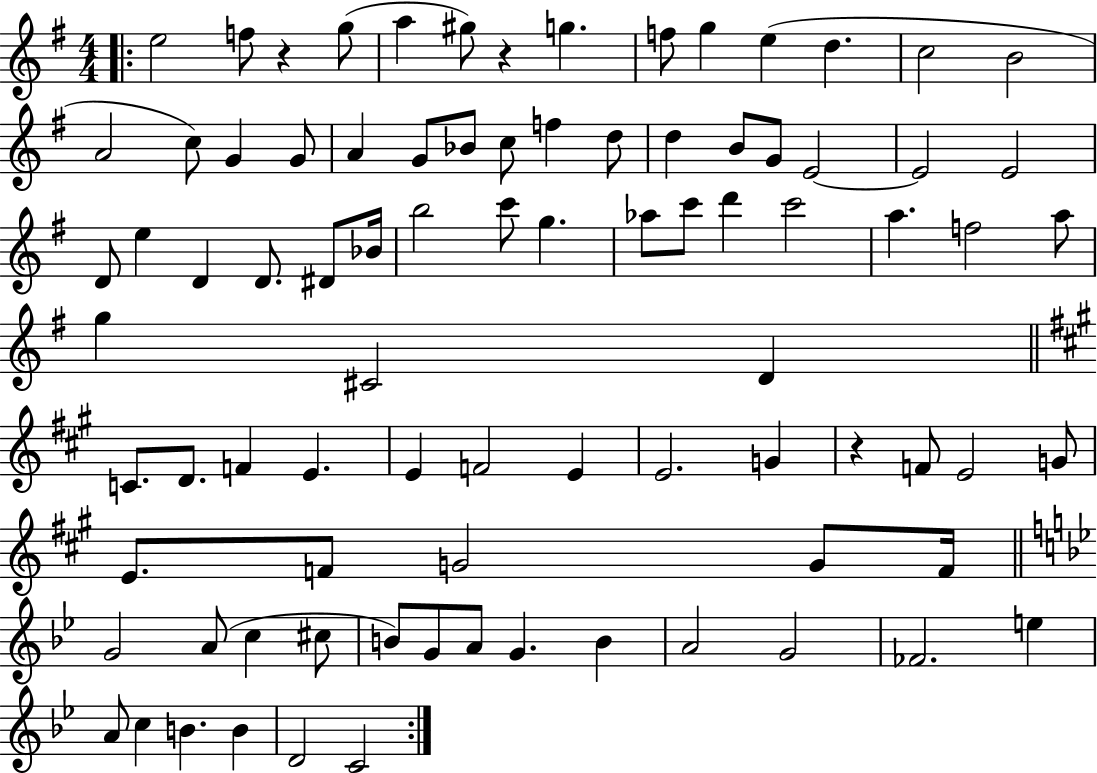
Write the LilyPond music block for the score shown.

{
  \clef treble
  \numericTimeSignature
  \time 4/4
  \key g \major
  \repeat volta 2 { \bar ".|:" e''2 f''8 r4 g''8( | a''4 gis''8) r4 g''4. | f''8 g''4 e''4( d''4. | c''2 b'2 | \break a'2 c''8) g'4 g'8 | a'4 g'8 bes'8 c''8 f''4 d''8 | d''4 b'8 g'8 e'2~ | e'2 e'2 | \break d'8 e''4 d'4 d'8. dis'8 bes'16 | b''2 c'''8 g''4. | aes''8 c'''8 d'''4 c'''2 | a''4. f''2 a''8 | \break g''4 cis'2 d'4 | \bar "||" \break \key a \major c'8. d'8. f'4 e'4. | e'4 f'2 e'4 | e'2. g'4 | r4 f'8 e'2 g'8 | \break e'8. f'8 g'2 g'8 f'16 | \bar "||" \break \key bes \major g'2 a'8( c''4 cis''8 | b'8) g'8 a'8 g'4. b'4 | a'2 g'2 | fes'2. e''4 | \break a'8 c''4 b'4. b'4 | d'2 c'2 | }
}